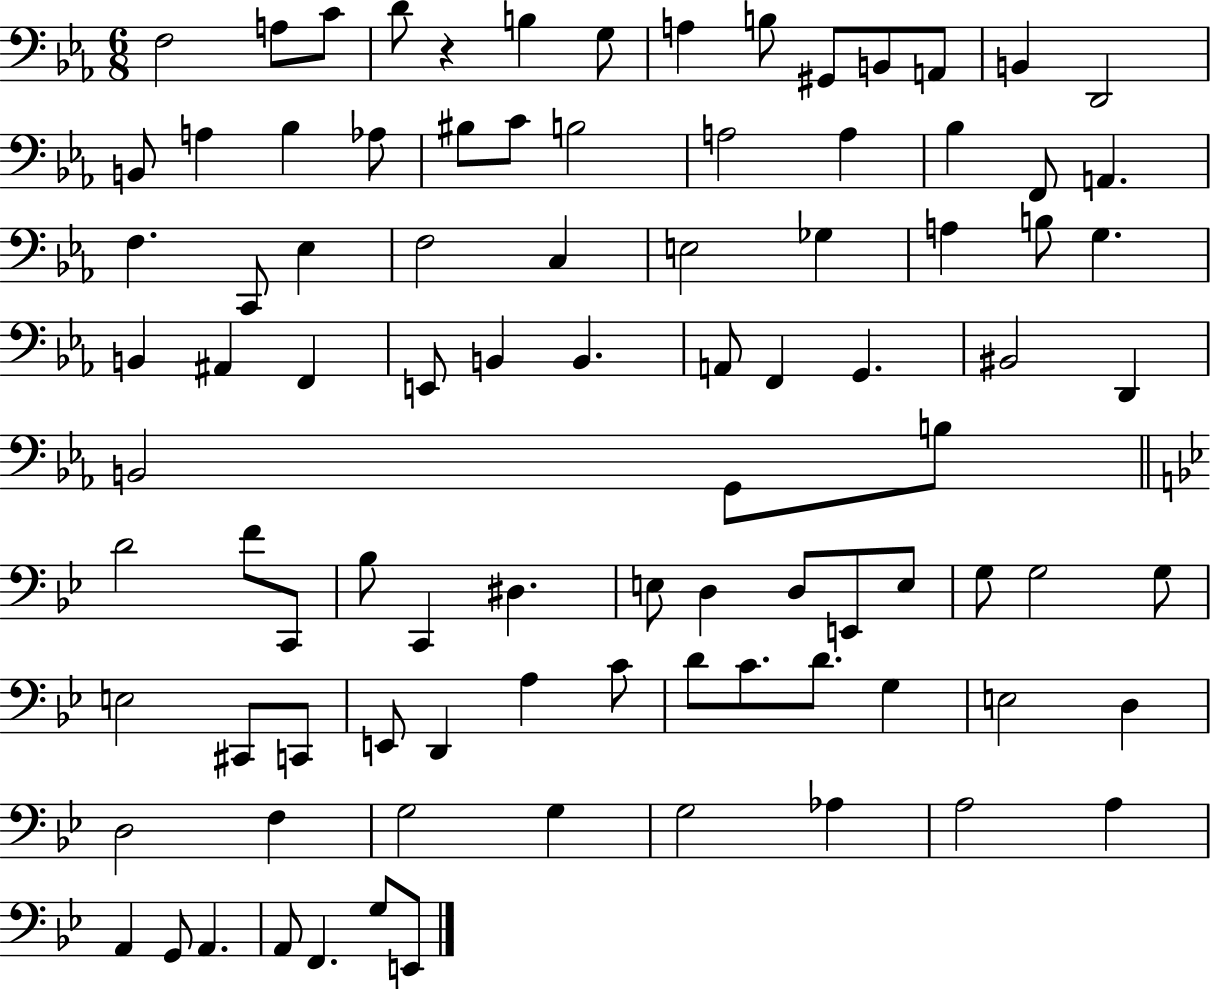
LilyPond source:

{
  \clef bass
  \numericTimeSignature
  \time 6/8
  \key ees \major
  f2 a8 c'8 | d'8 r4 b4 g8 | a4 b8 gis,8 b,8 a,8 | b,4 d,2 | \break b,8 a4 bes4 aes8 | bis8 c'8 b2 | a2 a4 | bes4 f,8 a,4. | \break f4. c,8 ees4 | f2 c4 | e2 ges4 | a4 b8 g4. | \break b,4 ais,4 f,4 | e,8 b,4 b,4. | a,8 f,4 g,4. | bis,2 d,4 | \break b,2 g,8 b8 | \bar "||" \break \key g \minor d'2 f'8 c,8 | bes8 c,4 dis4. | e8 d4 d8 e,8 e8 | g8 g2 g8 | \break e2 cis,8 c,8 | e,8 d,4 a4 c'8 | d'8 c'8. d'8. g4 | e2 d4 | \break d2 f4 | g2 g4 | g2 aes4 | a2 a4 | \break a,4 g,8 a,4. | a,8 f,4. g8 e,8 | \bar "|."
}